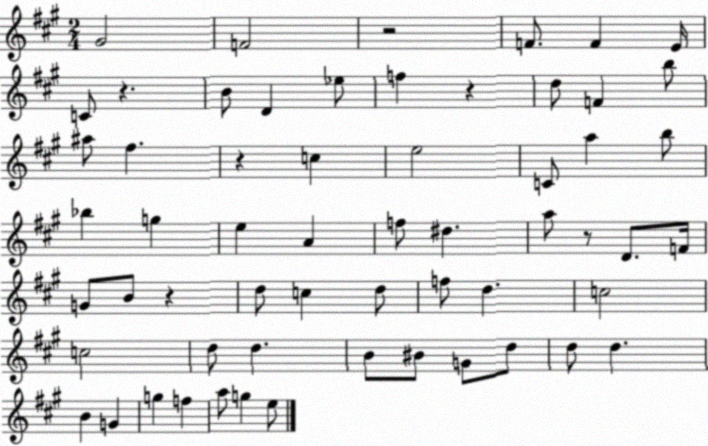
X:1
T:
M:2/4
L:1/8
K:A
G4 | =F4 | z4 | =F3/2 =F2 E/2 |
=C z3 | B D2 _e | =f2 z2 | d =F2 b |
^a f3 | z2 =c2 | e4 | =C a2 b |
_b2 =g2 | e2 A2 | =f ^d3 | a z D3/2 =F/2 |
=G B z2 | d =c2 d | =f d3 | =c4 |
=c4 | d d3 | B ^B =G d | d d3 |
B2 =G2 | =g2 =f2 | a =g2 e |]